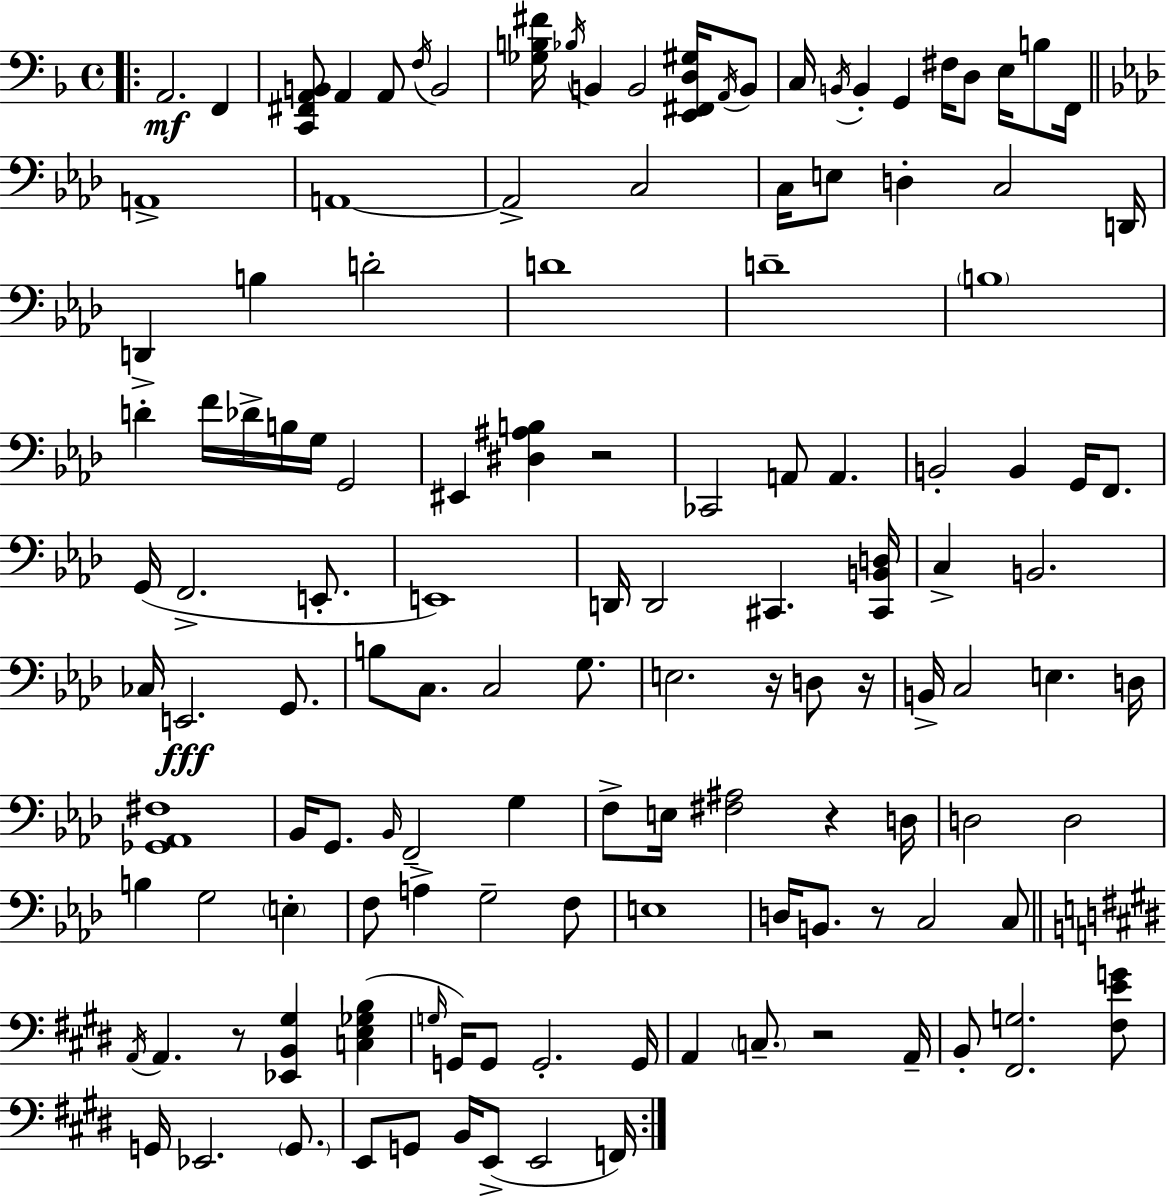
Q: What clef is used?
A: bass